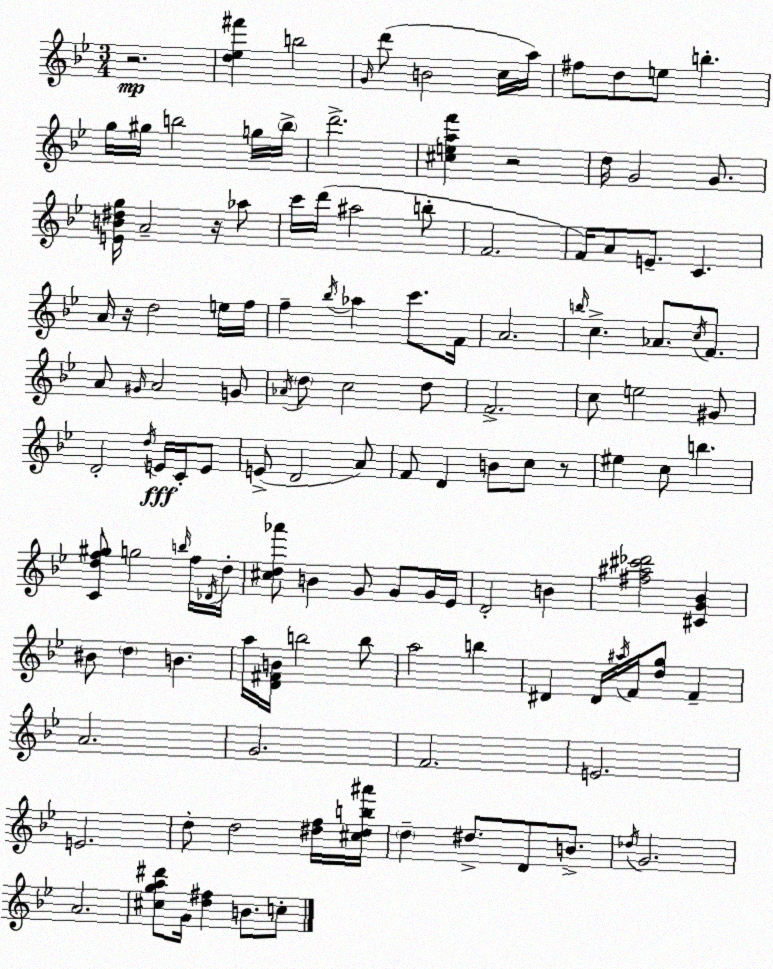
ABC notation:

X:1
T:
M:3/4
L:1/8
K:Bb
!mp!z6 | [de^f']2 =b4 | {G/2} (d' =B4 c/2 a/2) | ^f d =e .=b3 |
g/2 ^g/2 =b4 =g/2 !accent!=b/2 | !accent!d'6 | [^c=eaf']2 z4 | d/2 G4 G3/2 |
[=E=B^dg]/2 !tenuto!A4 z/2 _a | c'/2 (d'/2 ^a4 .=b | F6 | F/2) A !tenuto!=E3/2 C3 |
A/2 z/2 d4 =e/2 f/2 | !tenuto!f2 {/b/2} _a2 c'3/2 F/2 | A6 | {=b/2} !accent!c3 _A3/2 {/c/2} F3/2 |
A {^G/2} A4 =G | {/_A/2} d c4 d | !accent!F6 | c =e4 ^G |
.D4 {/d/2} !fff!=E/2 .C/2 =E | (!accent!=E D4 A) | F D2 =B c z | ^e2 c =b3 |
[Cdf^g] =g4 {=b/2} f/2 {/_D/2} .=d/2 | [^cd_a'] =B2 G G G/2 E/2 | .D4 =B2 | [^f^a^c'_d']4 [^CGB]2 |
^B d2 =B3 | a/2 [D^F=B]/2 =b4 =b | a4 =b2 | ^D2 ^D/2 {/^a/2} F/2 [=dg] !tenuto!F2 |
A6 | G6 | F6 | =E6 |
=E6 | .d d4 [^df]/2 [^c^d=b^a']/2 | !tenuto!d2 !accent!^d3/2 =D !accent!=B3/2 | {/_d/2} G6 |
A6 | [^cga^d'] G/2 [=d^f]2 =B3/2 .=c |]